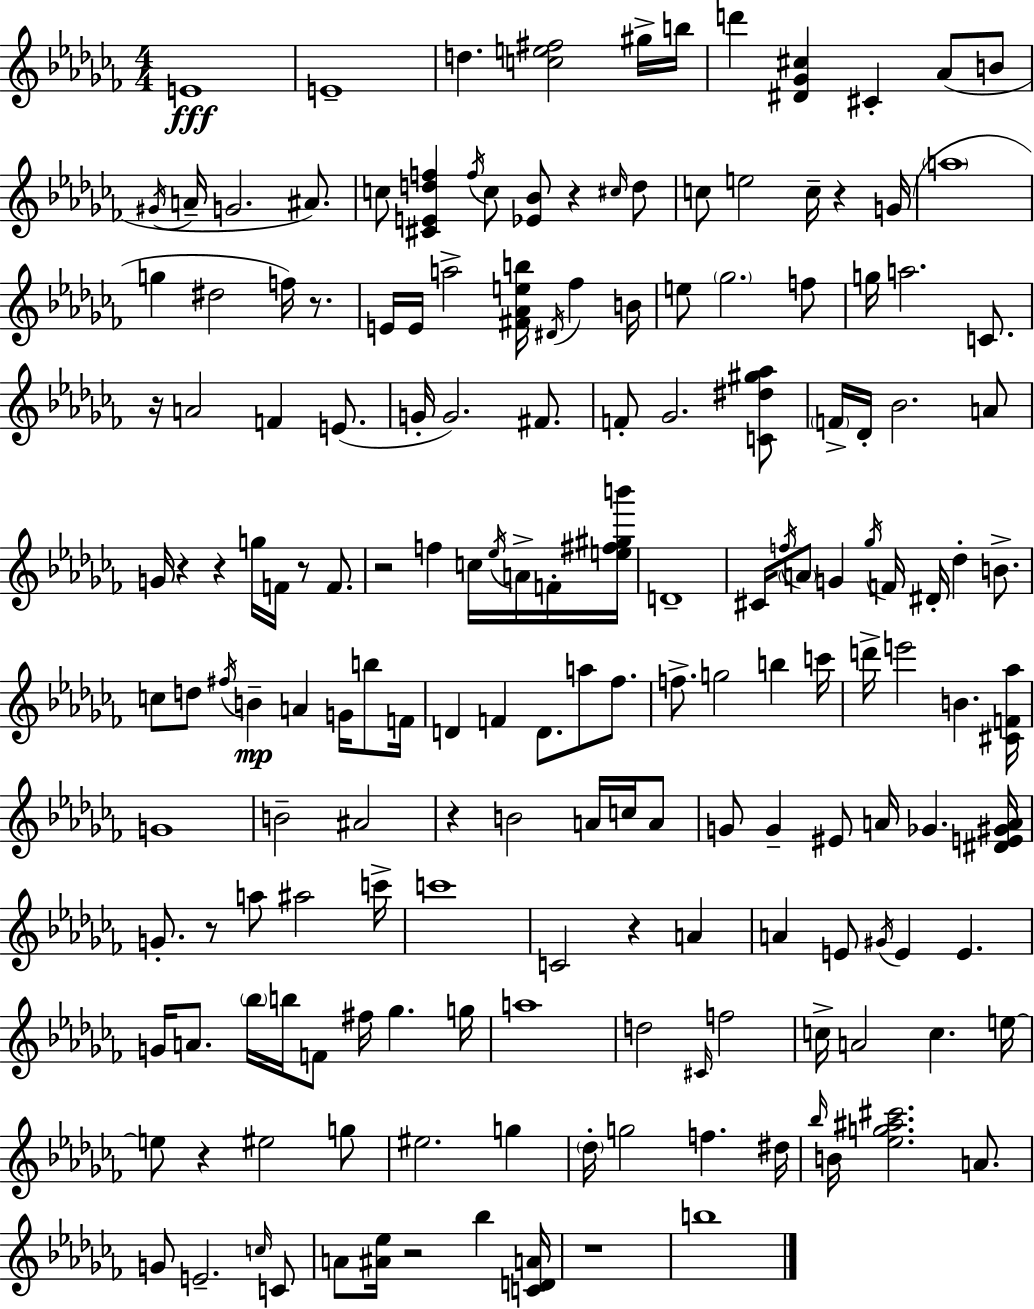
{
  \clef treble
  \numericTimeSignature
  \time 4/4
  \key aes \minor
  e'1\fff | e'1-- | d''4. <c'' e'' fis''>2 gis''16-> b''16 | d'''4 <dis' ges' cis''>4 cis'4-. aes'8( b'8 | \break \acciaccatura { gis'16 } a'16-- g'2. ais'8.) | c''8 <cis' e' d'' f''>4 \acciaccatura { f''16 } c''8 <ees' bes'>8 r4 \grace { cis''16 } d''8 | c''8 e''2 c''16-- r4 g'16( | \parenthesize a''1 | \break g''4 dis''2 f''16) r8. | e'16 e'16 a''2-> <fis' aes' e'' b''>16 \acciaccatura { dis'16 } fes''4 b'16 | e''8 \parenthesize ges''2. f''8 | g''16 a''2. c'8. | \break r16 a'2 f'4 e'8.( | g'16-. g'2.) fis'8. | f'8-. ges'2. <c' dis'' gis'' aes''>8 | \parenthesize f'16-> des'16-. bes'2. a'8 | \break g'16 r4 r4 g''16 f'16 r8 f'8. | r2 f''4 c''16 \acciaccatura { ees''16 } a'16-> f'16-. <e'' fis'' gis'' b'''>16 | d'1-- | cis'16 \acciaccatura { f''16 } \parenthesize a'8 g'4 \acciaccatura { ges''16 } f'16 dis'16-. des''4-. b'8.-> | \break c''8 d''8 \acciaccatura { fis''16 } b'4--\mp a'4 g'16 b''8 f'16 | d'4 f'4 d'8. a''8 fes''8. | f''8.-> g''2 b''4 c'''16 | d'''16-> e'''2 b'4. <cis' f' aes''>16 | \break g'1 | b'2-- ais'2 | r4 b'2 a'16 c''16 a'8 | g'8 g'4-- eis'8 a'16 ges'4. <dis' e' gis' a'>16 | \break g'8.-. r8 a''8 ais''2 c'''16-> | c'''1 | c'2 r4 a'4 | a'4 e'8 \acciaccatura { gis'16 } e'4 e'4. | \break g'16 a'8. \parenthesize bes''16 b''16 f'8 fis''16 ges''4. g''16 | a''1 | d''2 \grace { cis'16 } f''2 | c''16-> a'2 c''4. e''16~ | \break e''8 r4 eis''2 g''8 | eis''2. g''4 | \parenthesize des''16-. g''2 f''4. dis''16 | \grace { bes''16 } b'16 <ees'' g'' ais'' cis'''>2. a'8. | \break g'8 e'2.-- \grace { c''16 } c'8 | a'8 <ais' ees''>16 r2 bes''4 <c' d' a'>16 | r1 | b''1 | \break \bar "|."
}